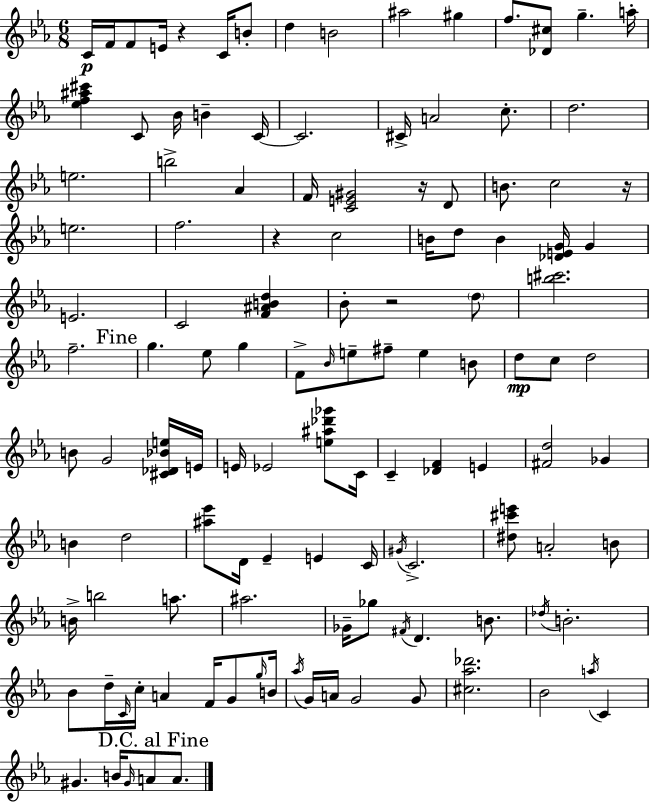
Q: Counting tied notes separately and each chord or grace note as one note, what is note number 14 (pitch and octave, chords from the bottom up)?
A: A5